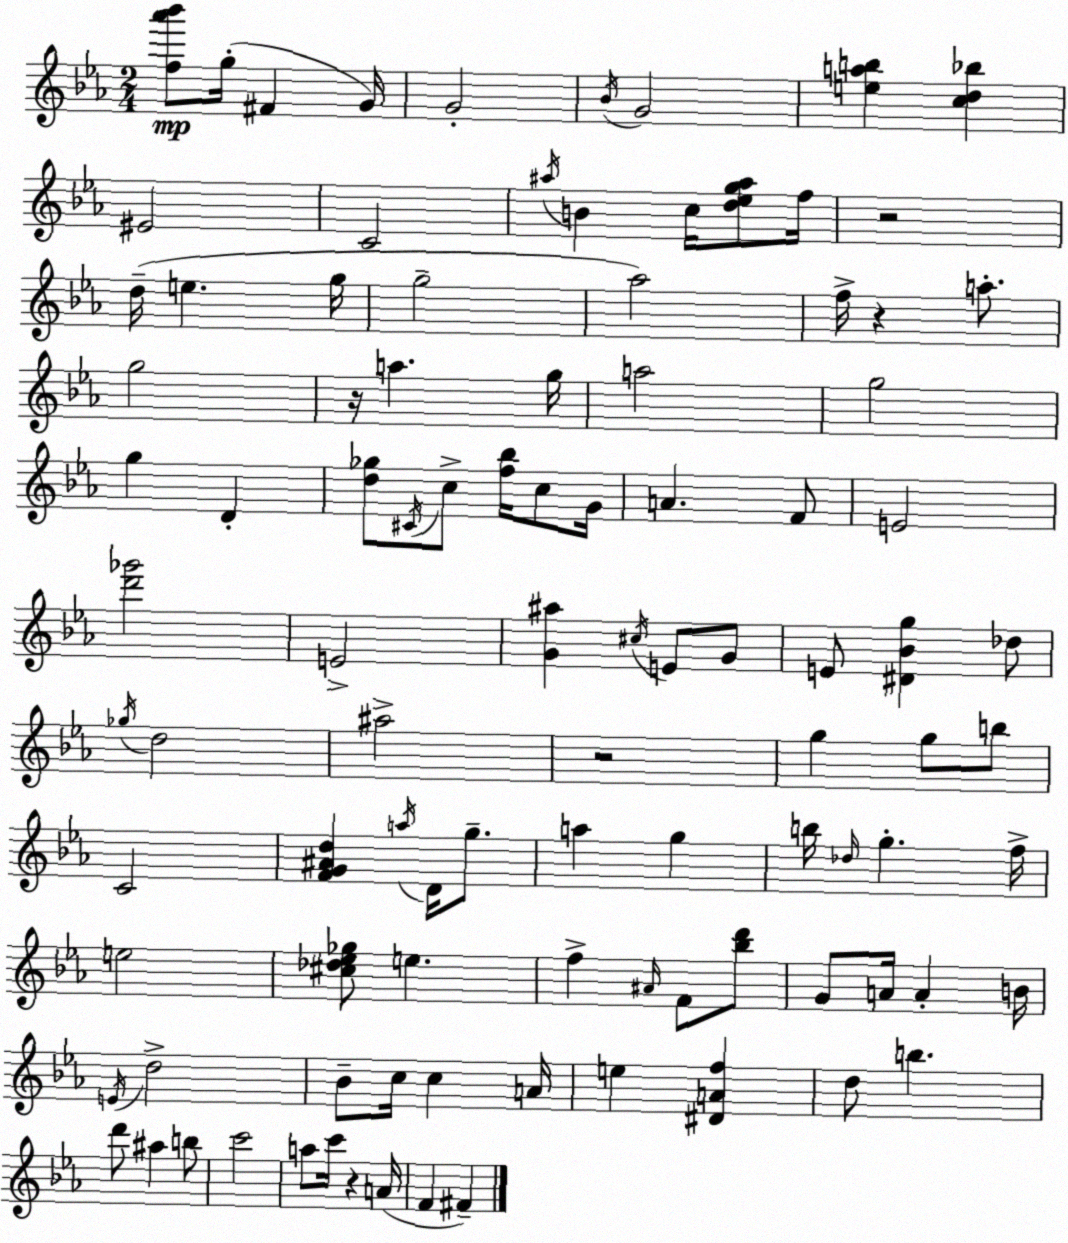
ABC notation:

X:1
T:
M:2/4
L:1/8
K:Eb
!mp![fa'b'] (.g/2 ^F2 G/2) | .G4 | {/B/2} G4 | [=e=a=b]2 [cd_b]2 |
^E4 | C4 | {/^a/2} =B2 c/2 [deg^a] f/2 | z4 |
(!tenuto!d/2 =e3 g/2 | !tenuto!g4 | a4) | !accent!f/2 z2 .=a3/2 |
g4 | z/2 =a3 g/2 | =a4 | g4 |
g2 .D2 | [d_g] {/^C/2} !accent!=c [fb]/2 =c =G/2 | =A3 F | =E4 |
[d'_g']4 | !accent!=E4 | [G^a]2 {/^c/2} =E G | =E [^DBg]2 _d |
{/_g/2} d4 | !accent!^a4 | z4 | g2 g =b |
C4 | [FG^Ad]2 {/=a/2} D/2 !tenuto!g3/2 | =a2 g2 | =b/2 {_d/2} .g3 !accent!f/2 |
=e4 | [^c_de_g] =e3 | !accent!f2 {^A/2} F [bd'] | G =A/2 .=A2 =B/2 |
{/=E/2} !accent!d4 | !tenuto!B c/2 c2 =A/2 | =e2 [^D=Af]2 | d =b3 |
d' ^a2 =b | c'4 | =a c'/2 z2 (=A/2 | F2 !tenuto!^F2) |]